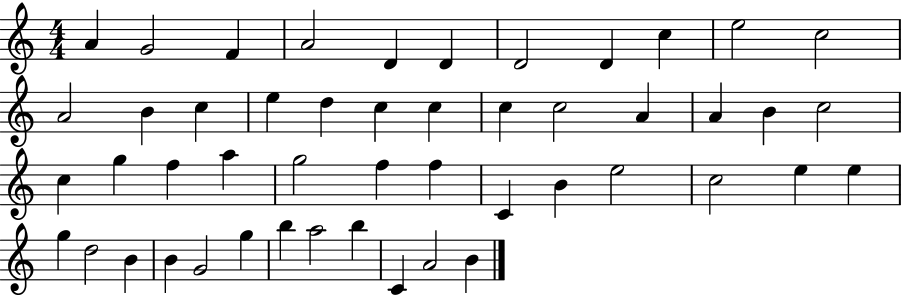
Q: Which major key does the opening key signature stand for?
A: C major